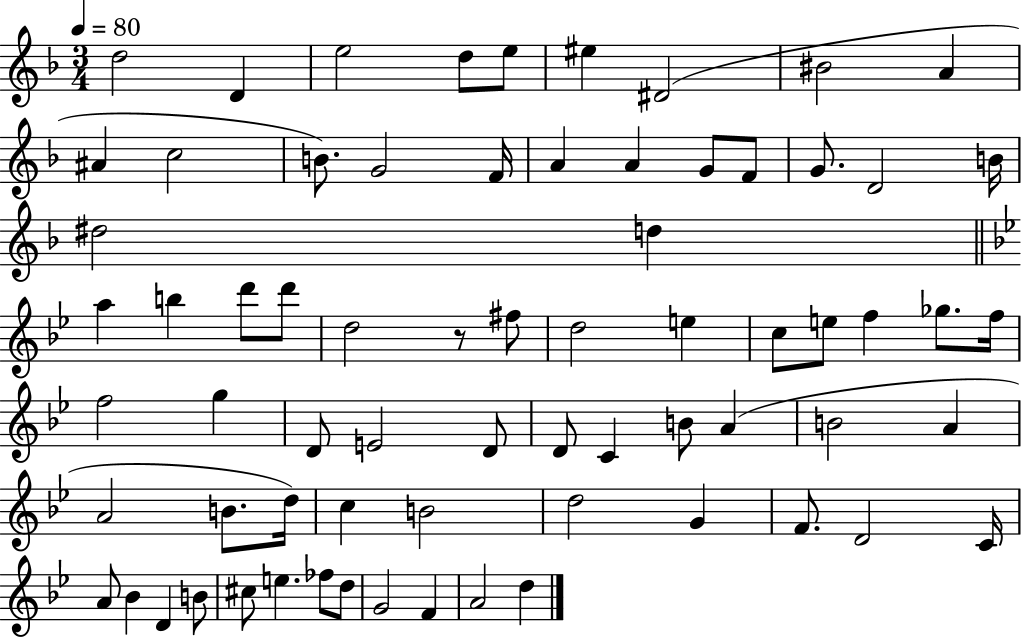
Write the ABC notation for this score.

X:1
T:
M:3/4
L:1/8
Q:1/4=80
K:F
d4 D2 | e4 d e | ^e2 (^D4 | ^B4 A2 |
^A2 c4 | =B3/2) G4 F/2 | A2 A2 G F | G3/2 D4 =B/2 |
^d4 =d2 ||
K:Gm
a2 =b2 d' d' | d4 z ^f | d4 =e2 | c =e f2 _g3/2 f/2 |
f4 g2 | D =E4 D | D C2 =B (A2 | =B4 A2 |
A4 =B3/2 d/2) | c2 =B4 | d4 G2 | F3/2 D4 C/2 |
A B2 D2 =B | ^c =e3 _f d | G4 F2 | A4 d2 |]